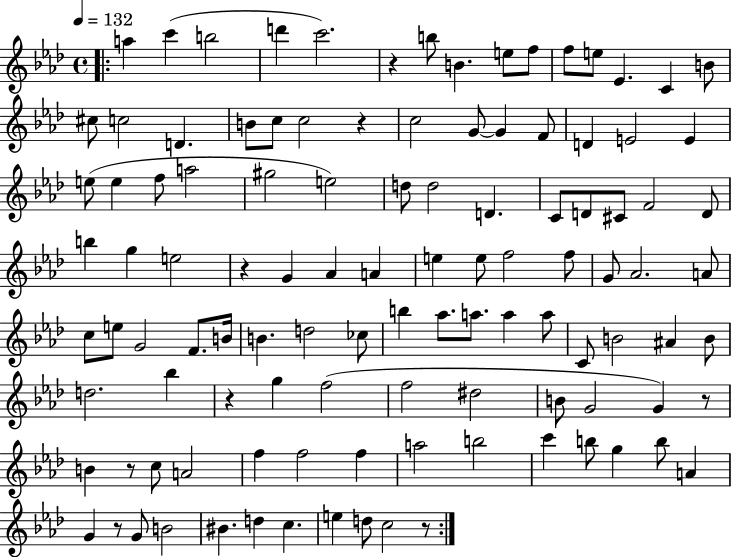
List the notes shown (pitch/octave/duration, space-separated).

A5/q C6/q B5/h D6/q C6/h. R/q B5/e B4/q. E5/e F5/e F5/e E5/e Eb4/q. C4/q B4/e C#5/e C5/h D4/q. B4/e C5/e C5/h R/q C5/h G4/e G4/q F4/e D4/q E4/h E4/q E5/e E5/q F5/e A5/h G#5/h E5/h D5/e D5/h D4/q. C4/e D4/e C#4/e F4/h D4/e B5/q G5/q E5/h R/q G4/q Ab4/q A4/q E5/q E5/e F5/h F5/e G4/e Ab4/h. A4/e C5/e E5/e G4/h F4/e. B4/s B4/q. D5/h Cb5/e B5/q Ab5/e. A5/e. A5/q A5/e C4/e B4/h A#4/q B4/e D5/h. Bb5/q R/q G5/q F5/h F5/h D#5/h B4/e G4/h G4/q R/e B4/q R/e C5/e A4/h F5/q F5/h F5/q A5/h B5/h C6/q B5/e G5/q B5/e A4/q G4/q R/e G4/e B4/h B#4/q. D5/q C5/q. E5/q D5/e C5/h R/e